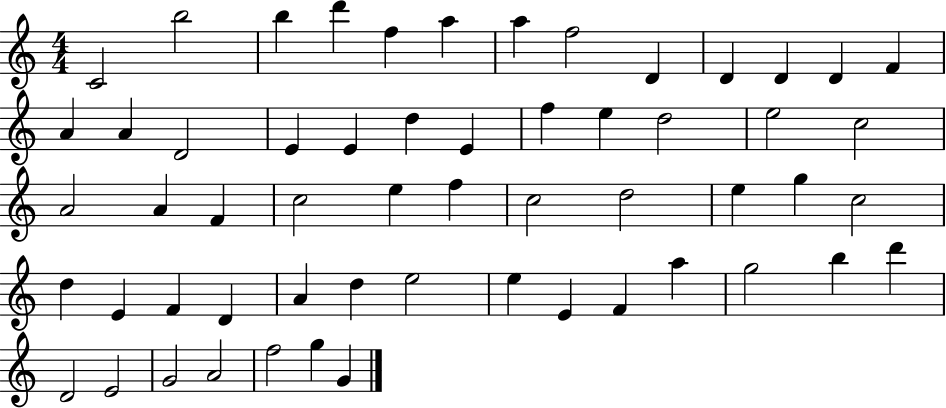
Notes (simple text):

C4/h B5/h B5/q D6/q F5/q A5/q A5/q F5/h D4/q D4/q D4/q D4/q F4/q A4/q A4/q D4/h E4/q E4/q D5/q E4/q F5/q E5/q D5/h E5/h C5/h A4/h A4/q F4/q C5/h E5/q F5/q C5/h D5/h E5/q G5/q C5/h D5/q E4/q F4/q D4/q A4/q D5/q E5/h E5/q E4/q F4/q A5/q G5/h B5/q D6/q D4/h E4/h G4/h A4/h F5/h G5/q G4/q